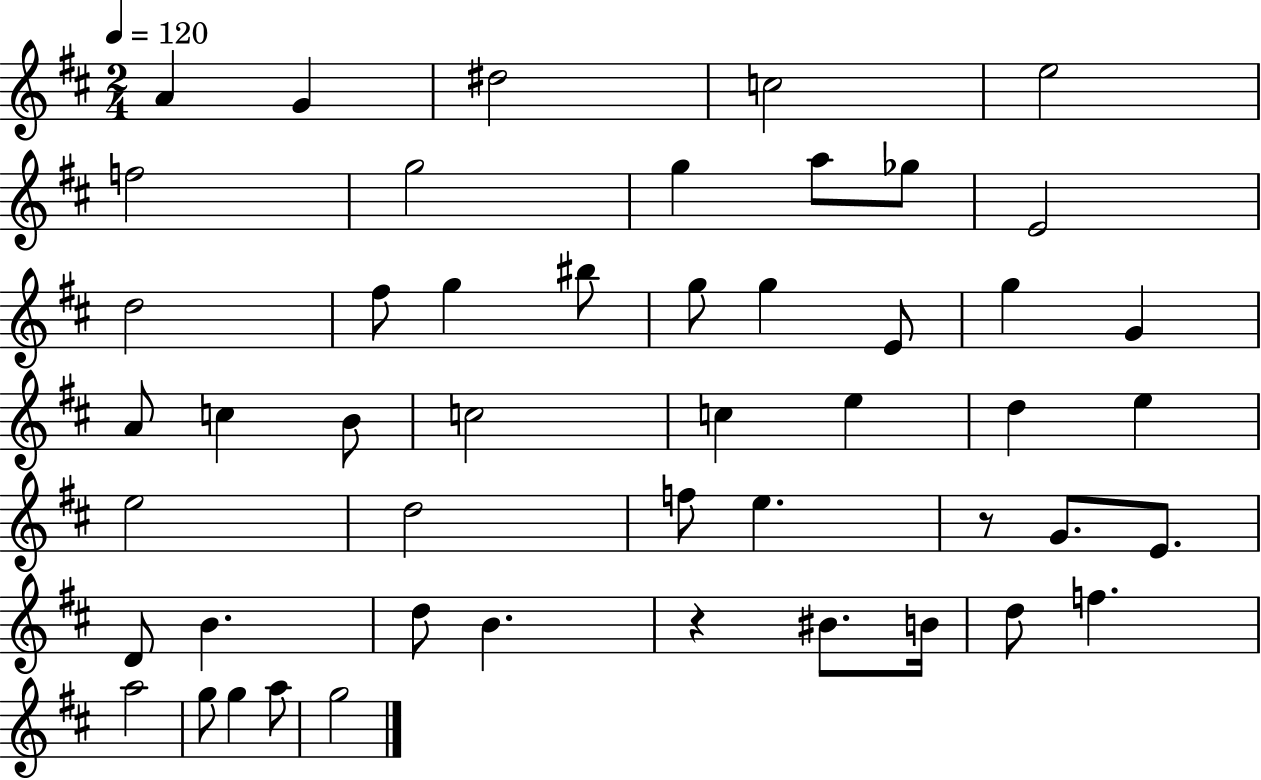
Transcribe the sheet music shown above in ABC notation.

X:1
T:
M:2/4
L:1/8
Q:1/4=120
K:D
A2 G2 | ^d4 | =c4 | e4 |
=f4 | g4 | g2 a _g | E4 |
d4 | f g2 ^b | g g2 E | g2 G2 |
A =c2 B | =c4 | =c2 e2 | d2 e2 |
e4 | d4 | =f e3 | z G3/2 E3/2 |
D B3 | d B3 | z2 ^B3/2 =B/2 | d =f3 |
a4 | g g2 a | g4 |]